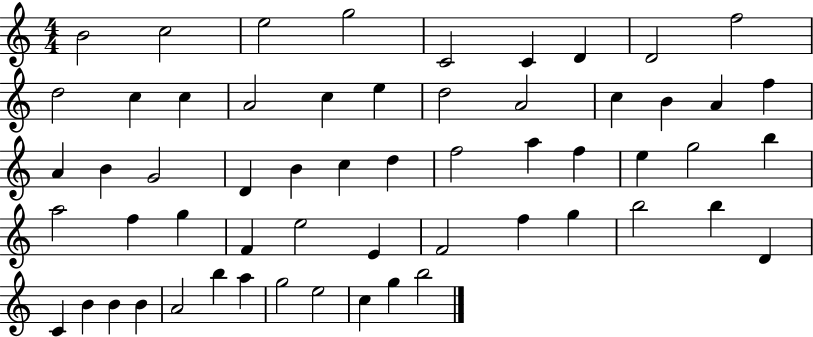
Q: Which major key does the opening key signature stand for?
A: C major